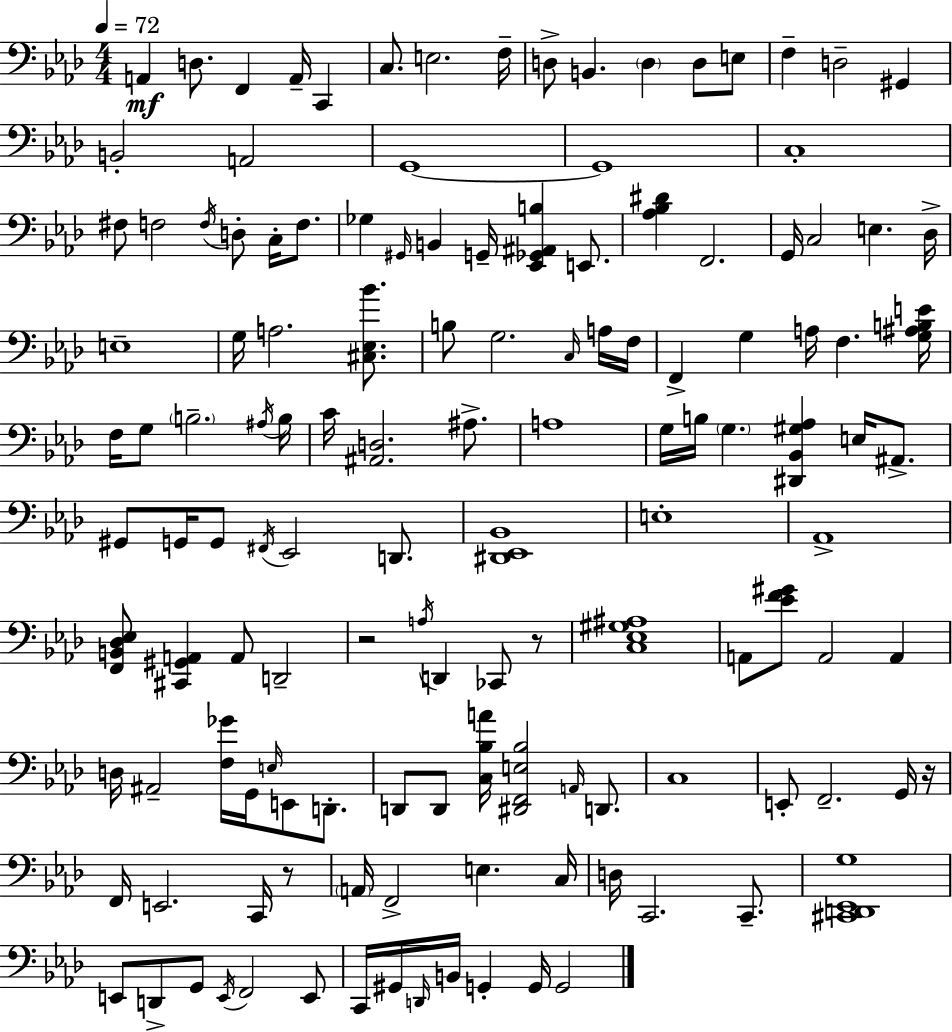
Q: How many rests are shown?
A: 4